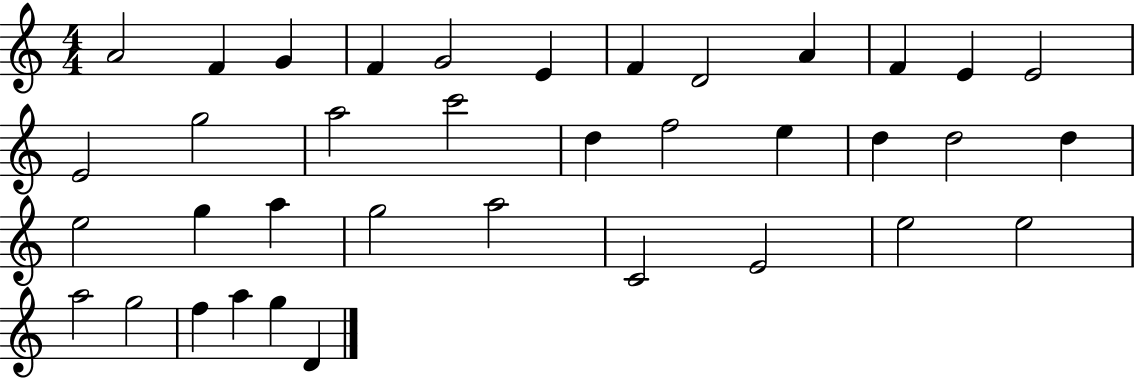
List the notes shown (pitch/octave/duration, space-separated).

A4/h F4/q G4/q F4/q G4/h E4/q F4/q D4/h A4/q F4/q E4/q E4/h E4/h G5/h A5/h C6/h D5/q F5/h E5/q D5/q D5/h D5/q E5/h G5/q A5/q G5/h A5/h C4/h E4/h E5/h E5/h A5/h G5/h F5/q A5/q G5/q D4/q